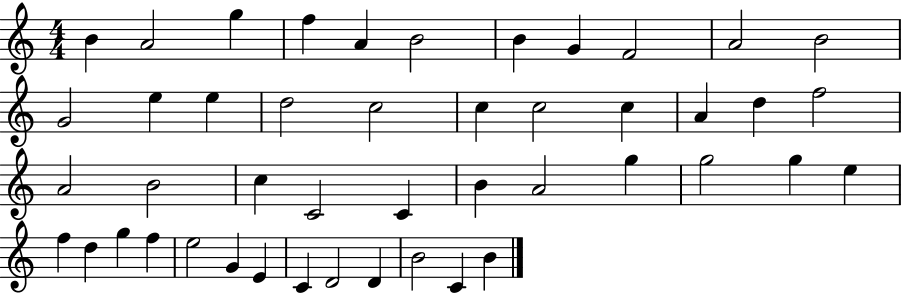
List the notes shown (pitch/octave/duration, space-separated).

B4/q A4/h G5/q F5/q A4/q B4/h B4/q G4/q F4/h A4/h B4/h G4/h E5/q E5/q D5/h C5/h C5/q C5/h C5/q A4/q D5/q F5/h A4/h B4/h C5/q C4/h C4/q B4/q A4/h G5/q G5/h G5/q E5/q F5/q D5/q G5/q F5/q E5/h G4/q E4/q C4/q D4/h D4/q B4/h C4/q B4/q